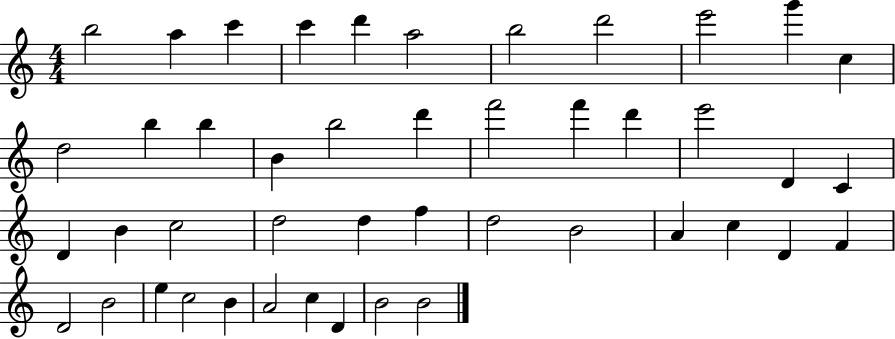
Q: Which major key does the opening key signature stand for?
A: C major